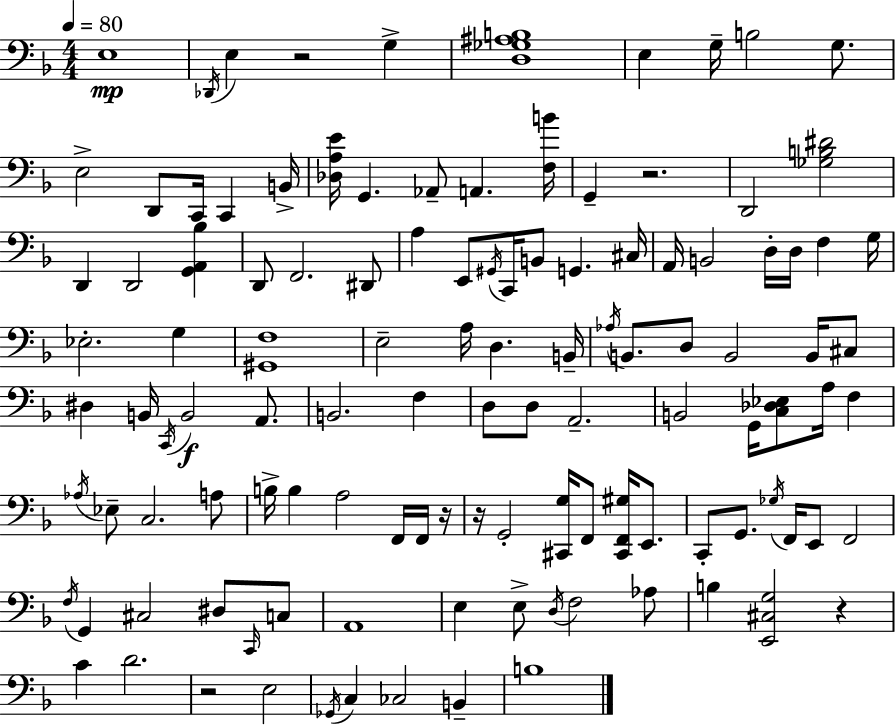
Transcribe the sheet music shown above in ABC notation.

X:1
T:
M:4/4
L:1/8
Q:1/4=80
K:F clef=bass
!mp!E,8 | {/_D,,/2} E,2 z4 !accent!G,2 | [D,_G,^A,=B,]8 | E,2 !tenuto!G,/2 =B,4 G,3/2 |
!accent!E,4 D,, C,,/2 C,,2 !accent!=B,,/2 | [_D,A,E]/2 G,,3 !tenuto!_A,, =A,,3 [F,=B]/2 | !tenuto!G,,2 z6 | D,,4 [_G,=B,^D]4 |
D,,2 D,,4 [G,,A,,B,]2 | D,, F,,6 ^D,, | A,2 E,, {/^G,,/2} C,,/2 =B,, =G,,3 ^C,/2 | A,,/2 =B,,4 .D,/2 D,/2 F,2 G,/2 |
._E,6 G,2 | [^G,,F,]8 | !tenuto!E,4 A,/2 D,3 !tenuto!=B,,/2 | {/_A,/2} =B,,3/2 D, =B,,4 =B,,/2 ^C, |
^D,2 =B,,/2 {/C,,/2} !f!=B,,4 A,,3/2 | =B,,6 F,2 | D, D, !tenuto!A,,6 | =B,,4 G,,/2 [C,_D,_E,] A,/2 F,2 |
{/_A,/2} !tenuto!_E, C,6 =A, | !accent!=B,/2 =B,2 A,4 F,,/2 F,,/2 z/2 | z/2 .G,,4 [^C,,G,]/2 F,, [^C,,F,,^G,]/2 E,,3/2 | .C,, G,,3/2 {/_G,/2} F,,/2 E,, F,,4 |
{/F,/2} G,,2 ^C,4 ^D, {=C,,/2} =C, | A,,8 | E,2 !accent!E, {/D,/2} F,4 _A, | =B,2 [E,,^C,G,]4 z2 |
C2 D6 | z4 E,4 | {/_G,,/2} C,2 _C,4 !tenuto!=B,,2 | =B,8 |]